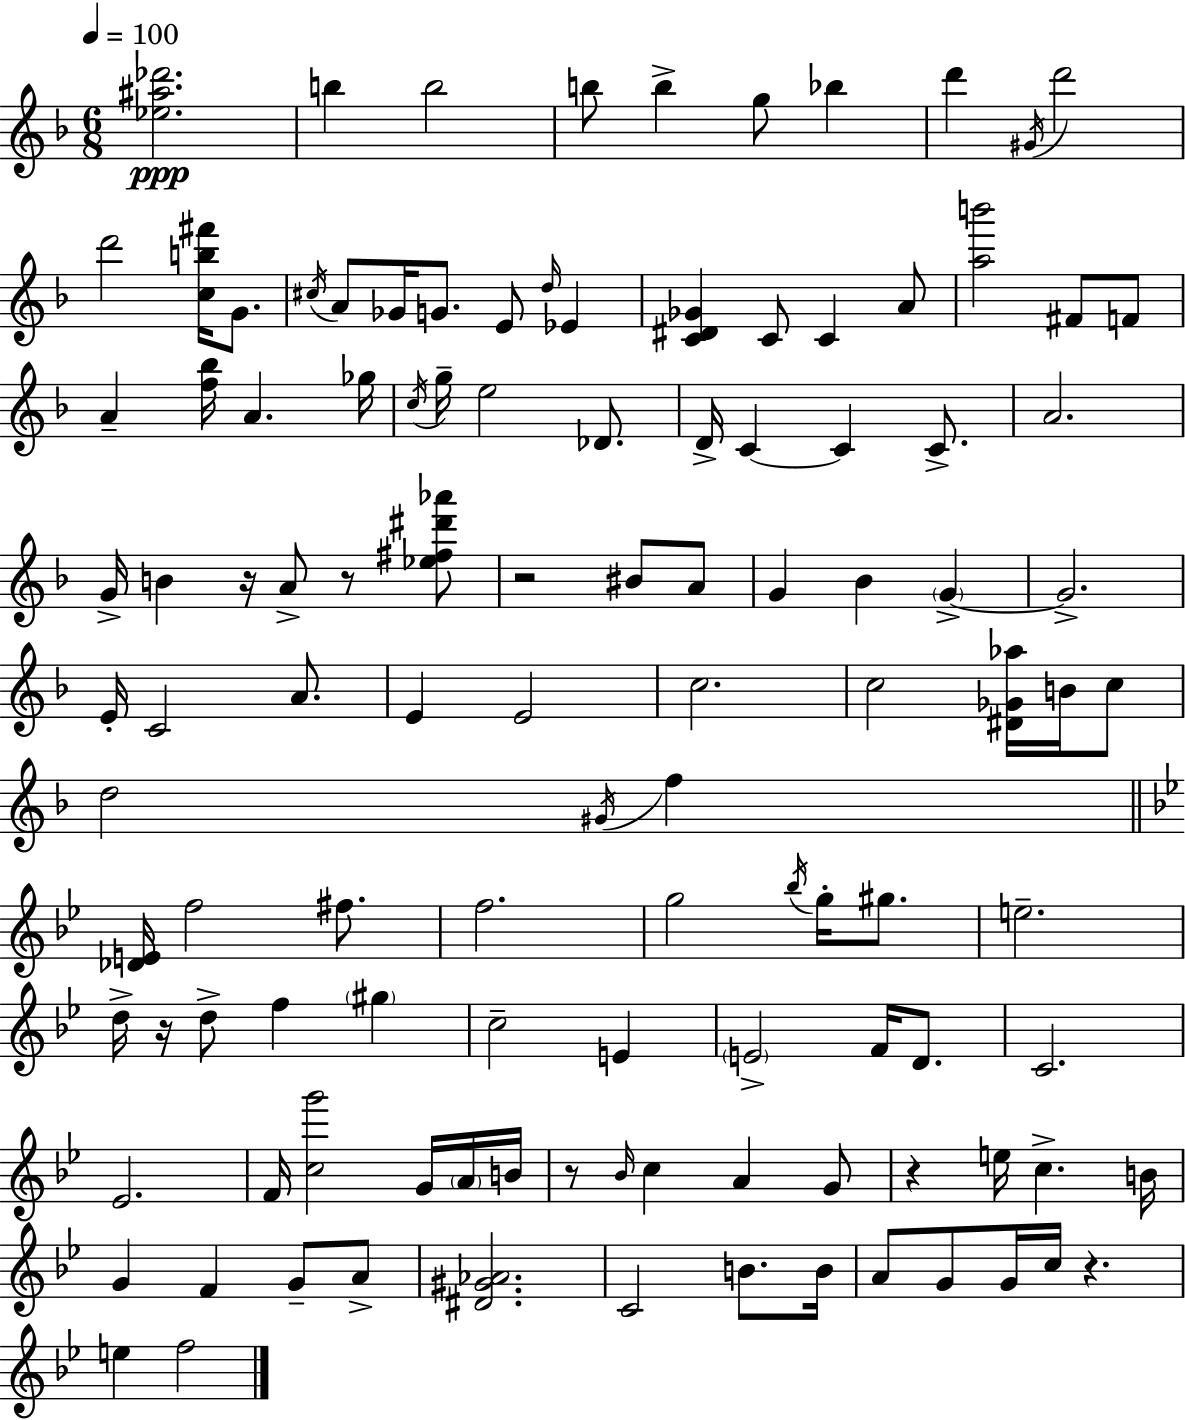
[Eb5,A#5,Db6]/h. B5/q B5/h B5/e B5/q G5/e Bb5/q D6/q {G#4/s} D6/h D6/h [C5,B5,F#6]/s G4/e. {C#5/s} A4/e Gb4/s G4/e. E4/e {D5/s} Eb4/q [C4,D#4,Gb4]/q C4/e C4/q A4/e [A5,B6]/h F#4/e F4/e A4/q [F5,Bb5]/s A4/q. Gb5/s {C5/s} G5/s E5/h Db4/e. D4/s C4/q C4/q C4/e. A4/h. G4/s B4/q R/s A4/e R/e [Eb5,F#5,D#6,Ab6]/e R/h B#4/e A4/e G4/q Bb4/q G4/q G4/h. E4/s C4/h A4/e. E4/q E4/h C5/h. C5/h [D#4,Gb4,Ab5]/s B4/s C5/e D5/h {G#4/s} F5/q [Db4,E4]/s F5/h F#5/e. F5/h. G5/h {Bb5/s} G5/s G#5/e. E5/h. D5/s R/s D5/e F5/q G#5/q C5/h E4/q E4/h F4/s D4/e. C4/h. Eb4/h. F4/s [C5,G6]/h G4/s A4/s B4/s R/e {Bb4/s} C5/q A4/q G4/e R/q E5/s C5/q. B4/s G4/q F4/q G4/e A4/e [D#4,G#4,Ab4]/h. C4/h B4/e. B4/s A4/e G4/e G4/s C5/s R/q. E5/q F5/h